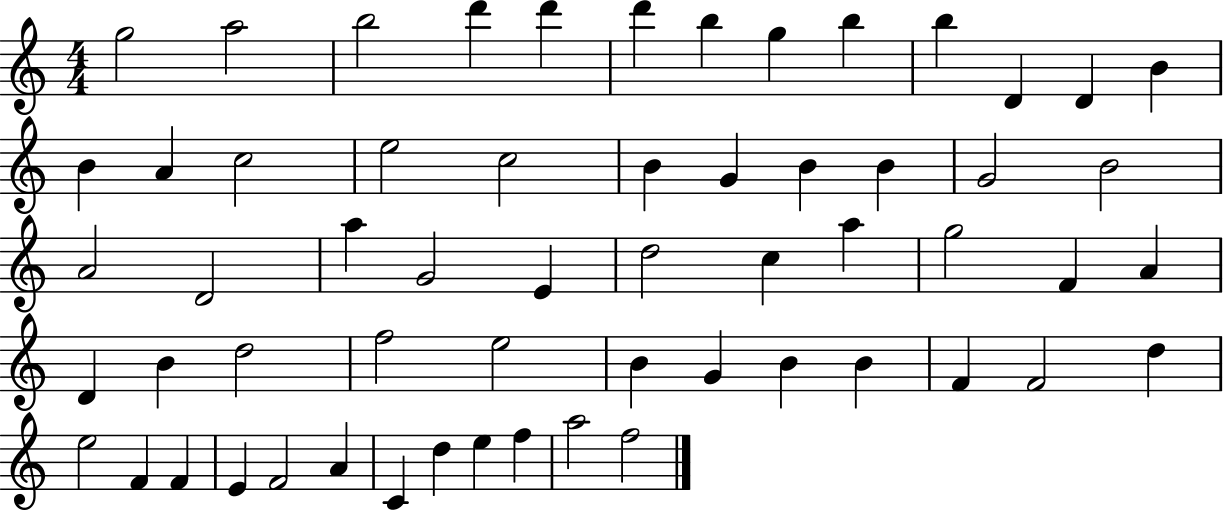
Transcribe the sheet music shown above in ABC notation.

X:1
T:
M:4/4
L:1/8
K:C
g4 a4 | b4 d'2 d'2 | d'2 b2 g2 b2 | b2 D2 D2 B2 |
B2 A2 c4 | e4 c4 | B2 G2 B2 B2 | G4 B4 |
A4 D4 | a2 G4 E2 | d4 c2 a2 | g4 F2 A2 |
D2 B2 d4 | f4 e4 | B2 G2 B2 B2 | F2 F4 d2 |
e4 F2 F2 | E2 F4 A2 | C2 d2 e2 f2 | a4 f4 |]